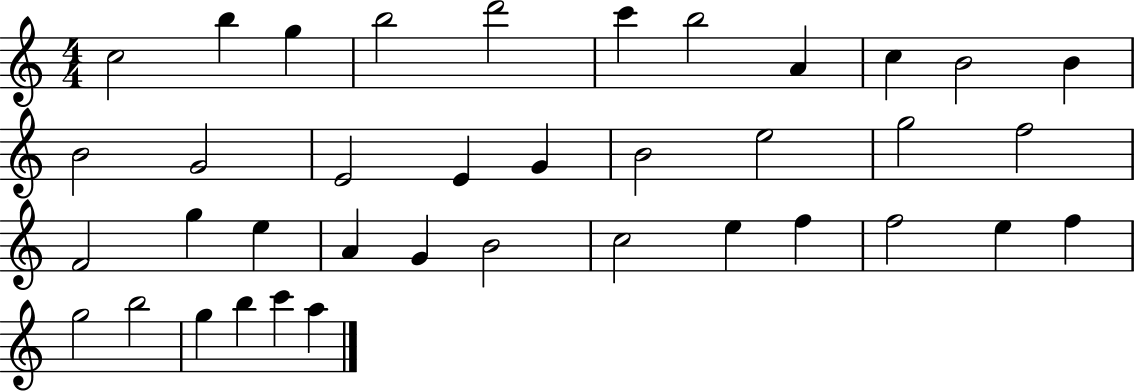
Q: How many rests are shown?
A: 0